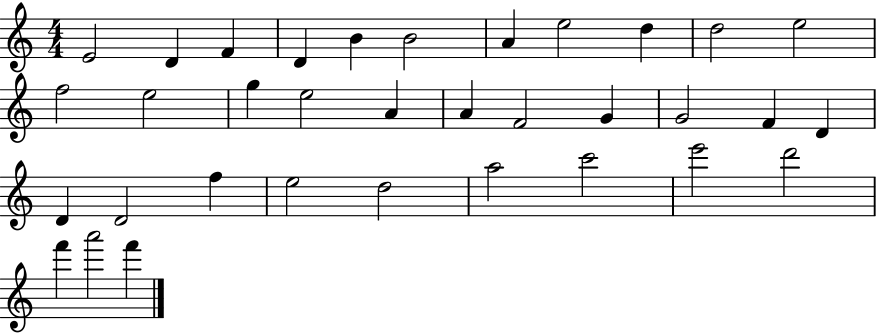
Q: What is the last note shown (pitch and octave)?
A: F6